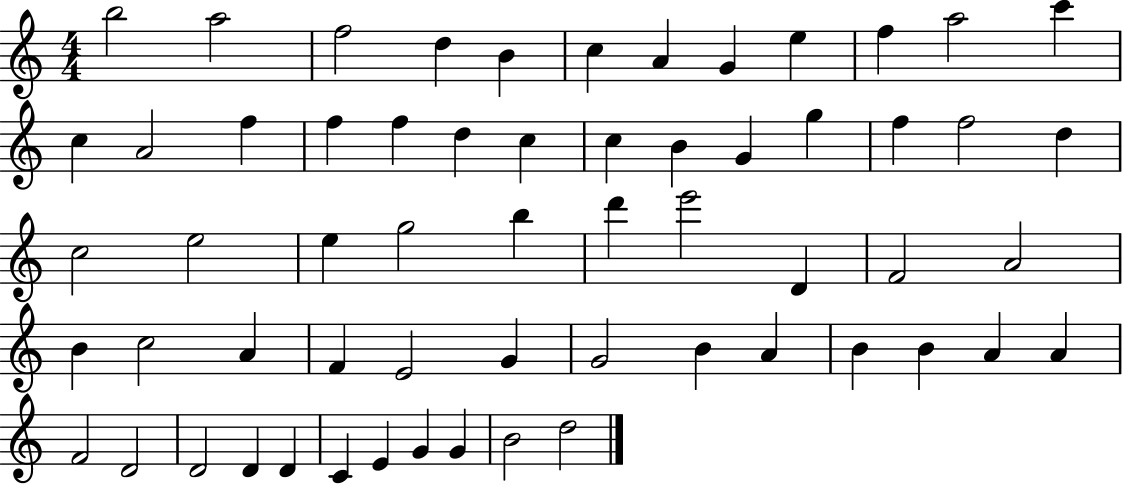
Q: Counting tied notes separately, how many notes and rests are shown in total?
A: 60